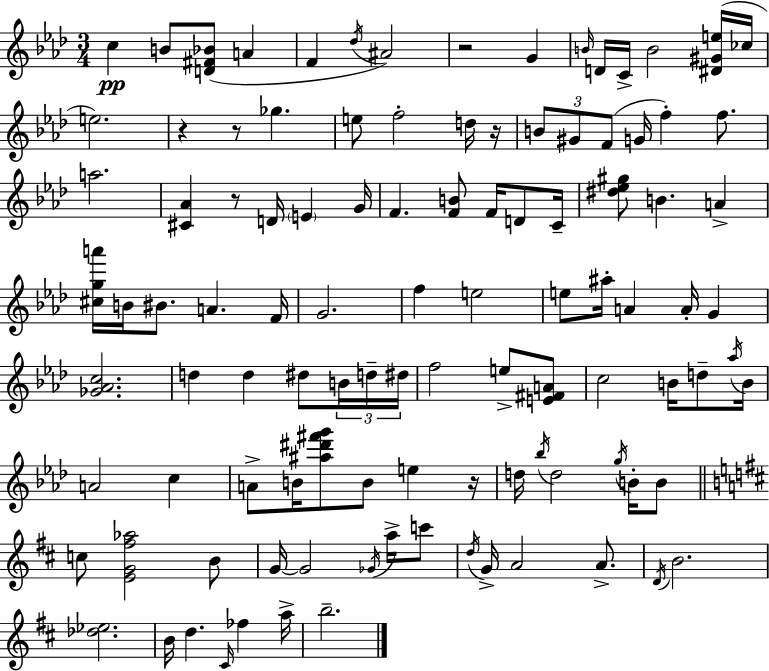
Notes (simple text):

C5/q B4/e [D4,F#4,Bb4]/e A4/q F4/q {Db5/s} A#4/h R/h G4/q {B4/s} D4/s C4/s B4/h [D#4,G#4,E5]/s Cb5/s E5/h. R/q R/e Gb5/q. E5/e F5/h D5/s R/s 3(B4/e G#4/e F4/e) G4/s F5/q F5/e. A5/h. [C#4,Ab4]/q R/e D4/s E4/q G4/s F4/q. [F4,B4]/e F4/s D4/e C4/s [D#5,Eb5,G#5]/e B4/q. A4/q [C#5,G5,A6]/s B4/s B#4/e. A4/q. F4/s G4/h. F5/q E5/h E5/e A#5/s A4/q A4/s G4/q [Gb4,Ab4,C5]/h. D5/q D5/q D#5/e 3(B4/s D5/s D#5/s) F5/h E5/e [E4,F#4,A4]/e C5/h B4/s D5/e {Ab5/s} B4/s A4/h C5/q A4/e B4/s [A#5,D#6,F#6,G6]/e B4/e E5/q R/s D5/s {Bb5/s} D5/h {G5/s} B4/s B4/e C5/e [E4,G4,F#5,Ab5]/h B4/e G4/s G4/h {Gb4/s} A5/s C6/e {D5/s} G4/s A4/h A4/e. {D4/s} B4/h. [Db5,Eb5]/h. B4/s D5/q. {C#4/s} Fb5/q A5/s B5/h.